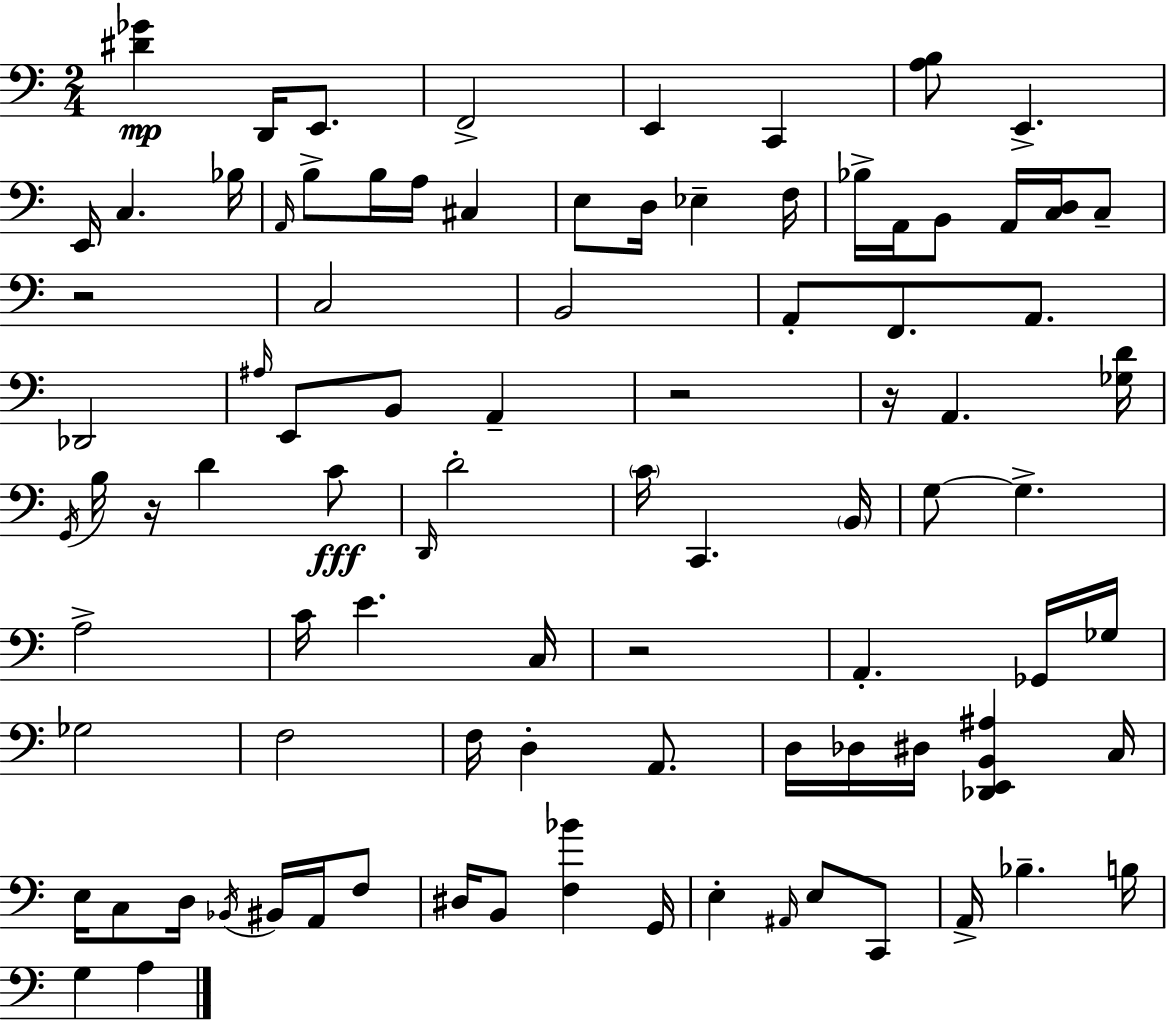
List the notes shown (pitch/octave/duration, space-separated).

[D#4,Gb4]/q D2/s E2/e. F2/h E2/q C2/q [A3,B3]/e E2/q. E2/s C3/q. Bb3/s {A2/s} B3/e B3/s A3/s C#3/q E3/e D3/s Eb3/q F3/s Bb3/s A2/s B2/e A2/s [C3,D3]/s C3/e R/h C3/h B2/h A2/e F2/e. A2/e. Db2/h {A#3/s} E2/e B2/e A2/q R/h R/s A2/q. [Gb3,D4]/s {G2/s} B3/s R/s D4/q C4/e {D2/s} D4/h C4/s C2/q. B2/s G3/e G3/q. A3/h C4/s E4/q. C3/s R/h A2/q. Gb2/s Gb3/s Gb3/h F3/h F3/s D3/q A2/e. D3/s Db3/s D#3/s [Db2,E2,B2,A#3]/q C3/s E3/s C3/e D3/s {Bb2/s} B#2/s A2/s F3/e D#3/s B2/e [F3,Bb4]/q G2/s E3/q {A#2/s} E3/e C2/e A2/s Bb3/q. B3/s G3/q A3/q